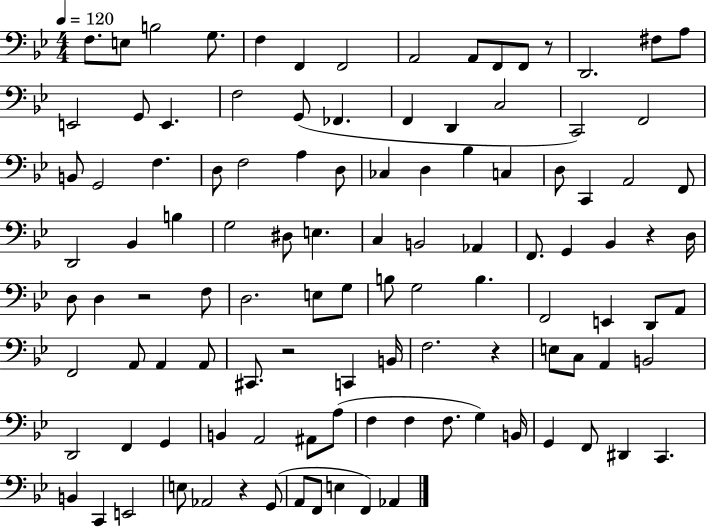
X:1
T:
M:4/4
L:1/8
Q:1/4=120
K:Bb clef=bass
F,3/2 =E, =B,4 G,3/2 | F,2 F,,2 F,,4 | A,,4 A,, F,, F,, z | D,,6 ^F, A, |
=E,,4 G,, =E,,3 | F,4 (G,, _F,,3 | F,,2 D,,2 C,4 | C,,4) F,,4 |
=B,, G,,4 F,3 | D, F,4 A,2 D, | _C,2 D,2 B,2 =C,2 | D, C,,2 A,,4 F,, |
D,,4 B,,2 =B,2 | G,4 ^D, =E,3 | C,2 =B,,4 _A,,2 | F,,3/2 G,,2 B,,2 z2 D,/2 |
D, D,2 z4 F, | D,6 =E, G, | =B, G,4 =B,3 | F,,4 =E,,2 D,, A,, |
F,,4 A,, A,,2 A,, | ^C,,3/2 z4 =C,,2 =B,,/2 | F,6 z2 | =E, C, A,,2 =B,,4 |
D,,4 F,,2 G,,2 | =B,,2 A,,4 ^A,, (=A, | F,2 F,2 F,3/2 G,2) =B,,/2 | G,,2 F,, ^D,,2 C,,3 |
=B,,2 C,,2 =E,,4 | =E, _A,,4 z2 (G,, | A,, F,, =E,2 F,,2) _A,,2 |]